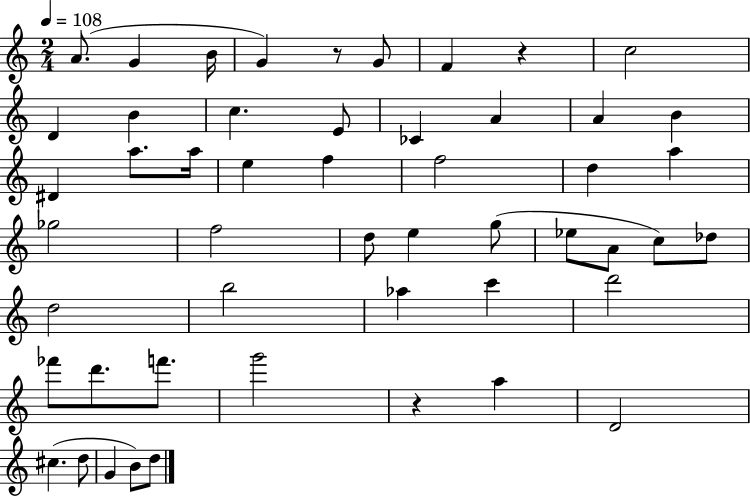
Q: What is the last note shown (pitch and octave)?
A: D5